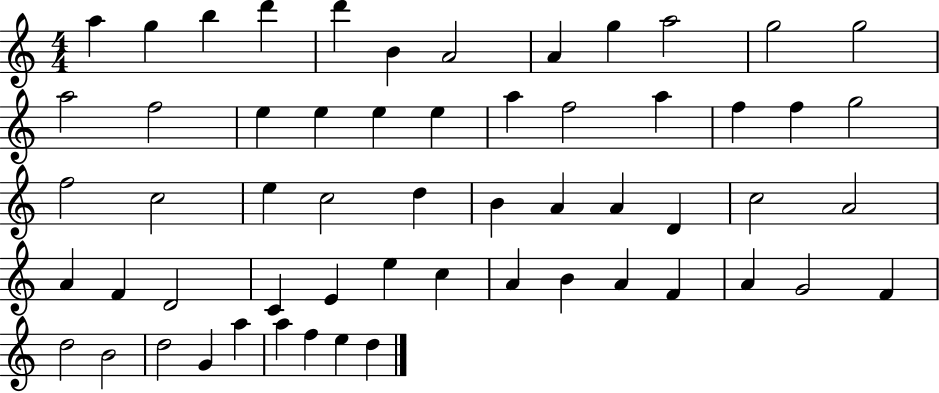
A5/q G5/q B5/q D6/q D6/q B4/q A4/h A4/q G5/q A5/h G5/h G5/h A5/h F5/h E5/q E5/q E5/q E5/q A5/q F5/h A5/q F5/q F5/q G5/h F5/h C5/h E5/q C5/h D5/q B4/q A4/q A4/q D4/q C5/h A4/h A4/q F4/q D4/h C4/q E4/q E5/q C5/q A4/q B4/q A4/q F4/q A4/q G4/h F4/q D5/h B4/h D5/h G4/q A5/q A5/q F5/q E5/q D5/q